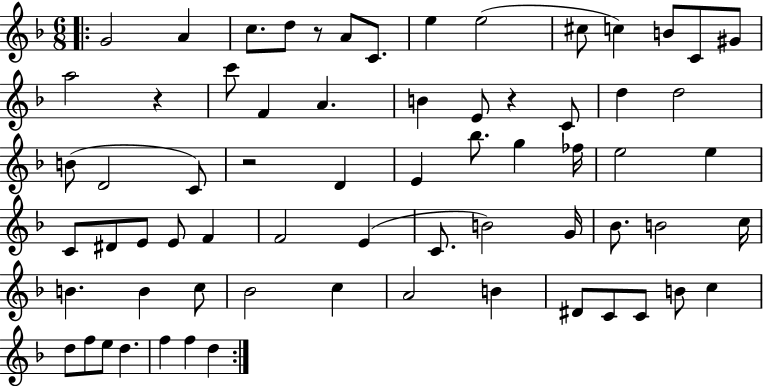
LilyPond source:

{
  \clef treble
  \numericTimeSignature
  \time 6/8
  \key f \major
  \repeat volta 2 { \bar ".|:" g'2 a'4 | c''8. d''8 r8 a'8 c'8. | e''4 e''2( | cis''8 c''4) b'8 c'8 gis'8 | \break a''2 r4 | c'''8 f'4 a'4. | b'4 e'8 r4 c'8 | d''4 d''2 | \break b'8( d'2 c'8) | r2 d'4 | e'4 bes''8. g''4 fes''16 | e''2 e''4 | \break c'8 dis'8 e'8 e'8 f'4 | f'2 e'4( | c'8. b'2) g'16 | bes'8. b'2 c''16 | \break b'4. b'4 c''8 | bes'2 c''4 | a'2 b'4 | dis'8 c'8 c'8 b'8 c''4 | \break d''8 f''8 e''8 d''4. | f''4 f''4 d''4 | }
}